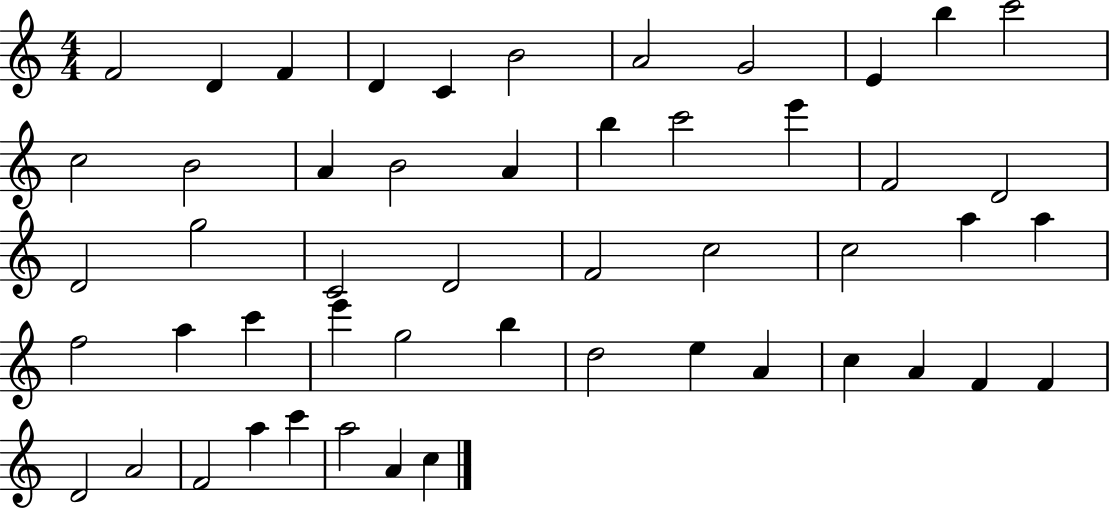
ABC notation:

X:1
T:
M:4/4
L:1/8
K:C
F4 D2 F2 | D2 C2 B4 | A4 G4 | E2 b2 c'4 |
c4 B4 | A2 B4 A2 | b2 c'4 e'2 | F4 D4 |
D4 g4 | C4 D4 | F4 c4 | c4 a2 a2 |
f4 a2 c'2 | e'2 g4 b2 | d4 e2 A2 | c2 A2 F2 F2 |
D4 A4 | F4 a2 c'2 | a4 A2 c2 |]